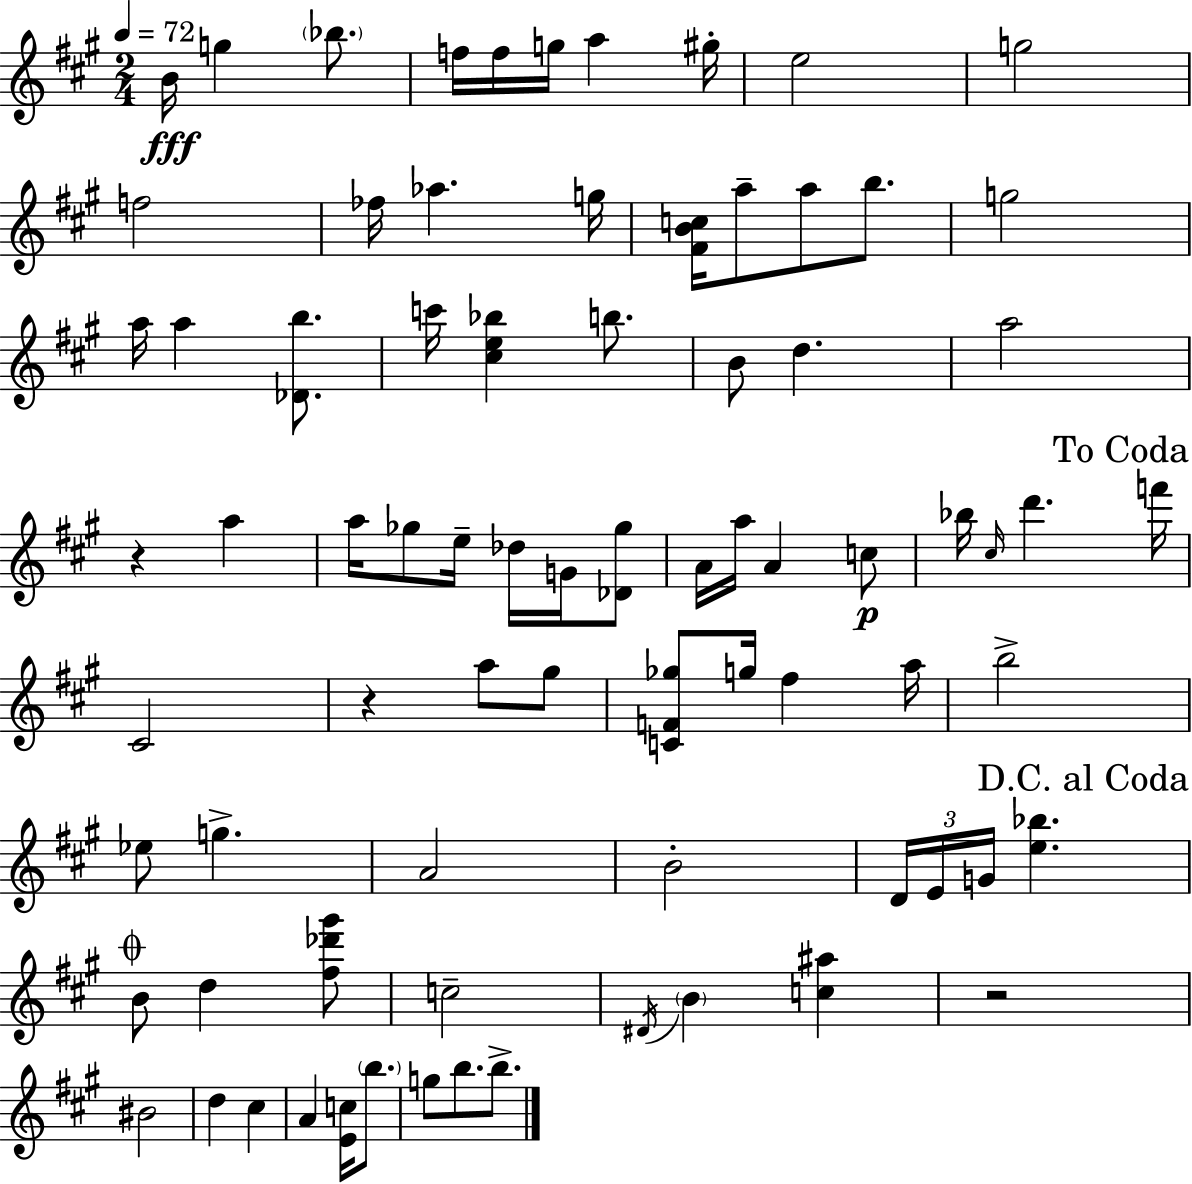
B4/s G5/q Bb5/e. F5/s F5/s G5/s A5/q G#5/s E5/h G5/h F5/h Fb5/s Ab5/q. G5/s [F#4,B4,C5]/s A5/e A5/e B5/e. G5/h A5/s A5/q [Db4,B5]/e. C6/s [C#5,E5,Bb5]/q B5/e. B4/e D5/q. A5/h R/q A5/q A5/s Gb5/e E5/s Db5/s G4/s [Db4,Gb5]/e A4/s A5/s A4/q C5/e Bb5/s {C#5/s} D6/q. F6/s C#4/h R/q A5/e G#5/e [C4,F4,Gb5]/e G5/s F#5/q A5/s B5/h Eb5/e G5/q. A4/h B4/h 3(D4/s E4/s G4/s) [E5,Bb5]/q. B4/e D5/q [F#5,Db6,G#6]/e C5/h {D#4/s} B4/q [C5,A#5]/q R/h B#4/h D5/q C#5/q A4/q [E4,C5]/s B5/e. G5/e B5/e. B5/e.